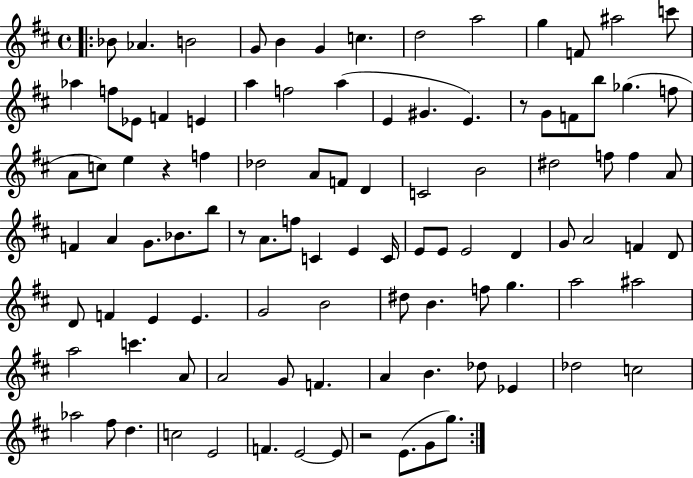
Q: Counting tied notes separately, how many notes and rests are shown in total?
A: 100